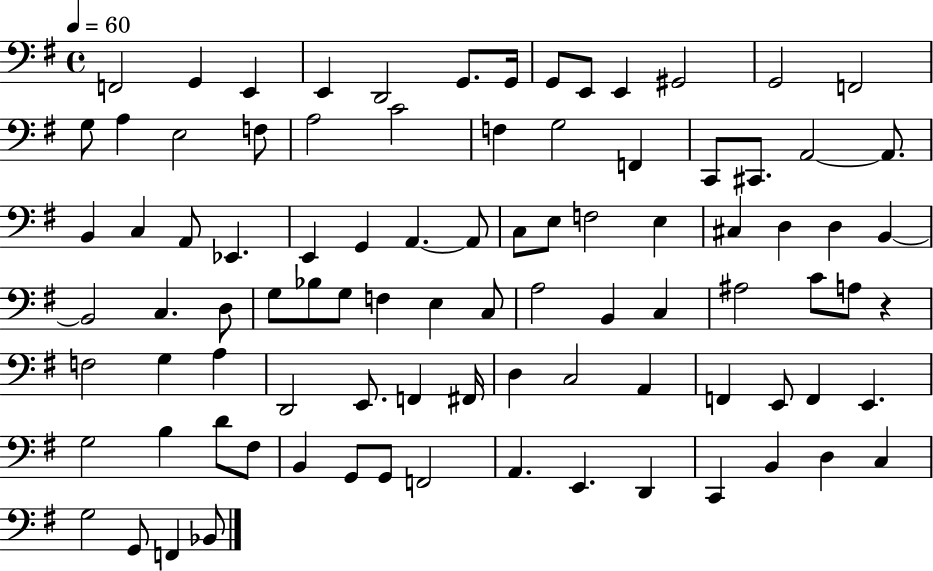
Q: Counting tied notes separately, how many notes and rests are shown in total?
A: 91